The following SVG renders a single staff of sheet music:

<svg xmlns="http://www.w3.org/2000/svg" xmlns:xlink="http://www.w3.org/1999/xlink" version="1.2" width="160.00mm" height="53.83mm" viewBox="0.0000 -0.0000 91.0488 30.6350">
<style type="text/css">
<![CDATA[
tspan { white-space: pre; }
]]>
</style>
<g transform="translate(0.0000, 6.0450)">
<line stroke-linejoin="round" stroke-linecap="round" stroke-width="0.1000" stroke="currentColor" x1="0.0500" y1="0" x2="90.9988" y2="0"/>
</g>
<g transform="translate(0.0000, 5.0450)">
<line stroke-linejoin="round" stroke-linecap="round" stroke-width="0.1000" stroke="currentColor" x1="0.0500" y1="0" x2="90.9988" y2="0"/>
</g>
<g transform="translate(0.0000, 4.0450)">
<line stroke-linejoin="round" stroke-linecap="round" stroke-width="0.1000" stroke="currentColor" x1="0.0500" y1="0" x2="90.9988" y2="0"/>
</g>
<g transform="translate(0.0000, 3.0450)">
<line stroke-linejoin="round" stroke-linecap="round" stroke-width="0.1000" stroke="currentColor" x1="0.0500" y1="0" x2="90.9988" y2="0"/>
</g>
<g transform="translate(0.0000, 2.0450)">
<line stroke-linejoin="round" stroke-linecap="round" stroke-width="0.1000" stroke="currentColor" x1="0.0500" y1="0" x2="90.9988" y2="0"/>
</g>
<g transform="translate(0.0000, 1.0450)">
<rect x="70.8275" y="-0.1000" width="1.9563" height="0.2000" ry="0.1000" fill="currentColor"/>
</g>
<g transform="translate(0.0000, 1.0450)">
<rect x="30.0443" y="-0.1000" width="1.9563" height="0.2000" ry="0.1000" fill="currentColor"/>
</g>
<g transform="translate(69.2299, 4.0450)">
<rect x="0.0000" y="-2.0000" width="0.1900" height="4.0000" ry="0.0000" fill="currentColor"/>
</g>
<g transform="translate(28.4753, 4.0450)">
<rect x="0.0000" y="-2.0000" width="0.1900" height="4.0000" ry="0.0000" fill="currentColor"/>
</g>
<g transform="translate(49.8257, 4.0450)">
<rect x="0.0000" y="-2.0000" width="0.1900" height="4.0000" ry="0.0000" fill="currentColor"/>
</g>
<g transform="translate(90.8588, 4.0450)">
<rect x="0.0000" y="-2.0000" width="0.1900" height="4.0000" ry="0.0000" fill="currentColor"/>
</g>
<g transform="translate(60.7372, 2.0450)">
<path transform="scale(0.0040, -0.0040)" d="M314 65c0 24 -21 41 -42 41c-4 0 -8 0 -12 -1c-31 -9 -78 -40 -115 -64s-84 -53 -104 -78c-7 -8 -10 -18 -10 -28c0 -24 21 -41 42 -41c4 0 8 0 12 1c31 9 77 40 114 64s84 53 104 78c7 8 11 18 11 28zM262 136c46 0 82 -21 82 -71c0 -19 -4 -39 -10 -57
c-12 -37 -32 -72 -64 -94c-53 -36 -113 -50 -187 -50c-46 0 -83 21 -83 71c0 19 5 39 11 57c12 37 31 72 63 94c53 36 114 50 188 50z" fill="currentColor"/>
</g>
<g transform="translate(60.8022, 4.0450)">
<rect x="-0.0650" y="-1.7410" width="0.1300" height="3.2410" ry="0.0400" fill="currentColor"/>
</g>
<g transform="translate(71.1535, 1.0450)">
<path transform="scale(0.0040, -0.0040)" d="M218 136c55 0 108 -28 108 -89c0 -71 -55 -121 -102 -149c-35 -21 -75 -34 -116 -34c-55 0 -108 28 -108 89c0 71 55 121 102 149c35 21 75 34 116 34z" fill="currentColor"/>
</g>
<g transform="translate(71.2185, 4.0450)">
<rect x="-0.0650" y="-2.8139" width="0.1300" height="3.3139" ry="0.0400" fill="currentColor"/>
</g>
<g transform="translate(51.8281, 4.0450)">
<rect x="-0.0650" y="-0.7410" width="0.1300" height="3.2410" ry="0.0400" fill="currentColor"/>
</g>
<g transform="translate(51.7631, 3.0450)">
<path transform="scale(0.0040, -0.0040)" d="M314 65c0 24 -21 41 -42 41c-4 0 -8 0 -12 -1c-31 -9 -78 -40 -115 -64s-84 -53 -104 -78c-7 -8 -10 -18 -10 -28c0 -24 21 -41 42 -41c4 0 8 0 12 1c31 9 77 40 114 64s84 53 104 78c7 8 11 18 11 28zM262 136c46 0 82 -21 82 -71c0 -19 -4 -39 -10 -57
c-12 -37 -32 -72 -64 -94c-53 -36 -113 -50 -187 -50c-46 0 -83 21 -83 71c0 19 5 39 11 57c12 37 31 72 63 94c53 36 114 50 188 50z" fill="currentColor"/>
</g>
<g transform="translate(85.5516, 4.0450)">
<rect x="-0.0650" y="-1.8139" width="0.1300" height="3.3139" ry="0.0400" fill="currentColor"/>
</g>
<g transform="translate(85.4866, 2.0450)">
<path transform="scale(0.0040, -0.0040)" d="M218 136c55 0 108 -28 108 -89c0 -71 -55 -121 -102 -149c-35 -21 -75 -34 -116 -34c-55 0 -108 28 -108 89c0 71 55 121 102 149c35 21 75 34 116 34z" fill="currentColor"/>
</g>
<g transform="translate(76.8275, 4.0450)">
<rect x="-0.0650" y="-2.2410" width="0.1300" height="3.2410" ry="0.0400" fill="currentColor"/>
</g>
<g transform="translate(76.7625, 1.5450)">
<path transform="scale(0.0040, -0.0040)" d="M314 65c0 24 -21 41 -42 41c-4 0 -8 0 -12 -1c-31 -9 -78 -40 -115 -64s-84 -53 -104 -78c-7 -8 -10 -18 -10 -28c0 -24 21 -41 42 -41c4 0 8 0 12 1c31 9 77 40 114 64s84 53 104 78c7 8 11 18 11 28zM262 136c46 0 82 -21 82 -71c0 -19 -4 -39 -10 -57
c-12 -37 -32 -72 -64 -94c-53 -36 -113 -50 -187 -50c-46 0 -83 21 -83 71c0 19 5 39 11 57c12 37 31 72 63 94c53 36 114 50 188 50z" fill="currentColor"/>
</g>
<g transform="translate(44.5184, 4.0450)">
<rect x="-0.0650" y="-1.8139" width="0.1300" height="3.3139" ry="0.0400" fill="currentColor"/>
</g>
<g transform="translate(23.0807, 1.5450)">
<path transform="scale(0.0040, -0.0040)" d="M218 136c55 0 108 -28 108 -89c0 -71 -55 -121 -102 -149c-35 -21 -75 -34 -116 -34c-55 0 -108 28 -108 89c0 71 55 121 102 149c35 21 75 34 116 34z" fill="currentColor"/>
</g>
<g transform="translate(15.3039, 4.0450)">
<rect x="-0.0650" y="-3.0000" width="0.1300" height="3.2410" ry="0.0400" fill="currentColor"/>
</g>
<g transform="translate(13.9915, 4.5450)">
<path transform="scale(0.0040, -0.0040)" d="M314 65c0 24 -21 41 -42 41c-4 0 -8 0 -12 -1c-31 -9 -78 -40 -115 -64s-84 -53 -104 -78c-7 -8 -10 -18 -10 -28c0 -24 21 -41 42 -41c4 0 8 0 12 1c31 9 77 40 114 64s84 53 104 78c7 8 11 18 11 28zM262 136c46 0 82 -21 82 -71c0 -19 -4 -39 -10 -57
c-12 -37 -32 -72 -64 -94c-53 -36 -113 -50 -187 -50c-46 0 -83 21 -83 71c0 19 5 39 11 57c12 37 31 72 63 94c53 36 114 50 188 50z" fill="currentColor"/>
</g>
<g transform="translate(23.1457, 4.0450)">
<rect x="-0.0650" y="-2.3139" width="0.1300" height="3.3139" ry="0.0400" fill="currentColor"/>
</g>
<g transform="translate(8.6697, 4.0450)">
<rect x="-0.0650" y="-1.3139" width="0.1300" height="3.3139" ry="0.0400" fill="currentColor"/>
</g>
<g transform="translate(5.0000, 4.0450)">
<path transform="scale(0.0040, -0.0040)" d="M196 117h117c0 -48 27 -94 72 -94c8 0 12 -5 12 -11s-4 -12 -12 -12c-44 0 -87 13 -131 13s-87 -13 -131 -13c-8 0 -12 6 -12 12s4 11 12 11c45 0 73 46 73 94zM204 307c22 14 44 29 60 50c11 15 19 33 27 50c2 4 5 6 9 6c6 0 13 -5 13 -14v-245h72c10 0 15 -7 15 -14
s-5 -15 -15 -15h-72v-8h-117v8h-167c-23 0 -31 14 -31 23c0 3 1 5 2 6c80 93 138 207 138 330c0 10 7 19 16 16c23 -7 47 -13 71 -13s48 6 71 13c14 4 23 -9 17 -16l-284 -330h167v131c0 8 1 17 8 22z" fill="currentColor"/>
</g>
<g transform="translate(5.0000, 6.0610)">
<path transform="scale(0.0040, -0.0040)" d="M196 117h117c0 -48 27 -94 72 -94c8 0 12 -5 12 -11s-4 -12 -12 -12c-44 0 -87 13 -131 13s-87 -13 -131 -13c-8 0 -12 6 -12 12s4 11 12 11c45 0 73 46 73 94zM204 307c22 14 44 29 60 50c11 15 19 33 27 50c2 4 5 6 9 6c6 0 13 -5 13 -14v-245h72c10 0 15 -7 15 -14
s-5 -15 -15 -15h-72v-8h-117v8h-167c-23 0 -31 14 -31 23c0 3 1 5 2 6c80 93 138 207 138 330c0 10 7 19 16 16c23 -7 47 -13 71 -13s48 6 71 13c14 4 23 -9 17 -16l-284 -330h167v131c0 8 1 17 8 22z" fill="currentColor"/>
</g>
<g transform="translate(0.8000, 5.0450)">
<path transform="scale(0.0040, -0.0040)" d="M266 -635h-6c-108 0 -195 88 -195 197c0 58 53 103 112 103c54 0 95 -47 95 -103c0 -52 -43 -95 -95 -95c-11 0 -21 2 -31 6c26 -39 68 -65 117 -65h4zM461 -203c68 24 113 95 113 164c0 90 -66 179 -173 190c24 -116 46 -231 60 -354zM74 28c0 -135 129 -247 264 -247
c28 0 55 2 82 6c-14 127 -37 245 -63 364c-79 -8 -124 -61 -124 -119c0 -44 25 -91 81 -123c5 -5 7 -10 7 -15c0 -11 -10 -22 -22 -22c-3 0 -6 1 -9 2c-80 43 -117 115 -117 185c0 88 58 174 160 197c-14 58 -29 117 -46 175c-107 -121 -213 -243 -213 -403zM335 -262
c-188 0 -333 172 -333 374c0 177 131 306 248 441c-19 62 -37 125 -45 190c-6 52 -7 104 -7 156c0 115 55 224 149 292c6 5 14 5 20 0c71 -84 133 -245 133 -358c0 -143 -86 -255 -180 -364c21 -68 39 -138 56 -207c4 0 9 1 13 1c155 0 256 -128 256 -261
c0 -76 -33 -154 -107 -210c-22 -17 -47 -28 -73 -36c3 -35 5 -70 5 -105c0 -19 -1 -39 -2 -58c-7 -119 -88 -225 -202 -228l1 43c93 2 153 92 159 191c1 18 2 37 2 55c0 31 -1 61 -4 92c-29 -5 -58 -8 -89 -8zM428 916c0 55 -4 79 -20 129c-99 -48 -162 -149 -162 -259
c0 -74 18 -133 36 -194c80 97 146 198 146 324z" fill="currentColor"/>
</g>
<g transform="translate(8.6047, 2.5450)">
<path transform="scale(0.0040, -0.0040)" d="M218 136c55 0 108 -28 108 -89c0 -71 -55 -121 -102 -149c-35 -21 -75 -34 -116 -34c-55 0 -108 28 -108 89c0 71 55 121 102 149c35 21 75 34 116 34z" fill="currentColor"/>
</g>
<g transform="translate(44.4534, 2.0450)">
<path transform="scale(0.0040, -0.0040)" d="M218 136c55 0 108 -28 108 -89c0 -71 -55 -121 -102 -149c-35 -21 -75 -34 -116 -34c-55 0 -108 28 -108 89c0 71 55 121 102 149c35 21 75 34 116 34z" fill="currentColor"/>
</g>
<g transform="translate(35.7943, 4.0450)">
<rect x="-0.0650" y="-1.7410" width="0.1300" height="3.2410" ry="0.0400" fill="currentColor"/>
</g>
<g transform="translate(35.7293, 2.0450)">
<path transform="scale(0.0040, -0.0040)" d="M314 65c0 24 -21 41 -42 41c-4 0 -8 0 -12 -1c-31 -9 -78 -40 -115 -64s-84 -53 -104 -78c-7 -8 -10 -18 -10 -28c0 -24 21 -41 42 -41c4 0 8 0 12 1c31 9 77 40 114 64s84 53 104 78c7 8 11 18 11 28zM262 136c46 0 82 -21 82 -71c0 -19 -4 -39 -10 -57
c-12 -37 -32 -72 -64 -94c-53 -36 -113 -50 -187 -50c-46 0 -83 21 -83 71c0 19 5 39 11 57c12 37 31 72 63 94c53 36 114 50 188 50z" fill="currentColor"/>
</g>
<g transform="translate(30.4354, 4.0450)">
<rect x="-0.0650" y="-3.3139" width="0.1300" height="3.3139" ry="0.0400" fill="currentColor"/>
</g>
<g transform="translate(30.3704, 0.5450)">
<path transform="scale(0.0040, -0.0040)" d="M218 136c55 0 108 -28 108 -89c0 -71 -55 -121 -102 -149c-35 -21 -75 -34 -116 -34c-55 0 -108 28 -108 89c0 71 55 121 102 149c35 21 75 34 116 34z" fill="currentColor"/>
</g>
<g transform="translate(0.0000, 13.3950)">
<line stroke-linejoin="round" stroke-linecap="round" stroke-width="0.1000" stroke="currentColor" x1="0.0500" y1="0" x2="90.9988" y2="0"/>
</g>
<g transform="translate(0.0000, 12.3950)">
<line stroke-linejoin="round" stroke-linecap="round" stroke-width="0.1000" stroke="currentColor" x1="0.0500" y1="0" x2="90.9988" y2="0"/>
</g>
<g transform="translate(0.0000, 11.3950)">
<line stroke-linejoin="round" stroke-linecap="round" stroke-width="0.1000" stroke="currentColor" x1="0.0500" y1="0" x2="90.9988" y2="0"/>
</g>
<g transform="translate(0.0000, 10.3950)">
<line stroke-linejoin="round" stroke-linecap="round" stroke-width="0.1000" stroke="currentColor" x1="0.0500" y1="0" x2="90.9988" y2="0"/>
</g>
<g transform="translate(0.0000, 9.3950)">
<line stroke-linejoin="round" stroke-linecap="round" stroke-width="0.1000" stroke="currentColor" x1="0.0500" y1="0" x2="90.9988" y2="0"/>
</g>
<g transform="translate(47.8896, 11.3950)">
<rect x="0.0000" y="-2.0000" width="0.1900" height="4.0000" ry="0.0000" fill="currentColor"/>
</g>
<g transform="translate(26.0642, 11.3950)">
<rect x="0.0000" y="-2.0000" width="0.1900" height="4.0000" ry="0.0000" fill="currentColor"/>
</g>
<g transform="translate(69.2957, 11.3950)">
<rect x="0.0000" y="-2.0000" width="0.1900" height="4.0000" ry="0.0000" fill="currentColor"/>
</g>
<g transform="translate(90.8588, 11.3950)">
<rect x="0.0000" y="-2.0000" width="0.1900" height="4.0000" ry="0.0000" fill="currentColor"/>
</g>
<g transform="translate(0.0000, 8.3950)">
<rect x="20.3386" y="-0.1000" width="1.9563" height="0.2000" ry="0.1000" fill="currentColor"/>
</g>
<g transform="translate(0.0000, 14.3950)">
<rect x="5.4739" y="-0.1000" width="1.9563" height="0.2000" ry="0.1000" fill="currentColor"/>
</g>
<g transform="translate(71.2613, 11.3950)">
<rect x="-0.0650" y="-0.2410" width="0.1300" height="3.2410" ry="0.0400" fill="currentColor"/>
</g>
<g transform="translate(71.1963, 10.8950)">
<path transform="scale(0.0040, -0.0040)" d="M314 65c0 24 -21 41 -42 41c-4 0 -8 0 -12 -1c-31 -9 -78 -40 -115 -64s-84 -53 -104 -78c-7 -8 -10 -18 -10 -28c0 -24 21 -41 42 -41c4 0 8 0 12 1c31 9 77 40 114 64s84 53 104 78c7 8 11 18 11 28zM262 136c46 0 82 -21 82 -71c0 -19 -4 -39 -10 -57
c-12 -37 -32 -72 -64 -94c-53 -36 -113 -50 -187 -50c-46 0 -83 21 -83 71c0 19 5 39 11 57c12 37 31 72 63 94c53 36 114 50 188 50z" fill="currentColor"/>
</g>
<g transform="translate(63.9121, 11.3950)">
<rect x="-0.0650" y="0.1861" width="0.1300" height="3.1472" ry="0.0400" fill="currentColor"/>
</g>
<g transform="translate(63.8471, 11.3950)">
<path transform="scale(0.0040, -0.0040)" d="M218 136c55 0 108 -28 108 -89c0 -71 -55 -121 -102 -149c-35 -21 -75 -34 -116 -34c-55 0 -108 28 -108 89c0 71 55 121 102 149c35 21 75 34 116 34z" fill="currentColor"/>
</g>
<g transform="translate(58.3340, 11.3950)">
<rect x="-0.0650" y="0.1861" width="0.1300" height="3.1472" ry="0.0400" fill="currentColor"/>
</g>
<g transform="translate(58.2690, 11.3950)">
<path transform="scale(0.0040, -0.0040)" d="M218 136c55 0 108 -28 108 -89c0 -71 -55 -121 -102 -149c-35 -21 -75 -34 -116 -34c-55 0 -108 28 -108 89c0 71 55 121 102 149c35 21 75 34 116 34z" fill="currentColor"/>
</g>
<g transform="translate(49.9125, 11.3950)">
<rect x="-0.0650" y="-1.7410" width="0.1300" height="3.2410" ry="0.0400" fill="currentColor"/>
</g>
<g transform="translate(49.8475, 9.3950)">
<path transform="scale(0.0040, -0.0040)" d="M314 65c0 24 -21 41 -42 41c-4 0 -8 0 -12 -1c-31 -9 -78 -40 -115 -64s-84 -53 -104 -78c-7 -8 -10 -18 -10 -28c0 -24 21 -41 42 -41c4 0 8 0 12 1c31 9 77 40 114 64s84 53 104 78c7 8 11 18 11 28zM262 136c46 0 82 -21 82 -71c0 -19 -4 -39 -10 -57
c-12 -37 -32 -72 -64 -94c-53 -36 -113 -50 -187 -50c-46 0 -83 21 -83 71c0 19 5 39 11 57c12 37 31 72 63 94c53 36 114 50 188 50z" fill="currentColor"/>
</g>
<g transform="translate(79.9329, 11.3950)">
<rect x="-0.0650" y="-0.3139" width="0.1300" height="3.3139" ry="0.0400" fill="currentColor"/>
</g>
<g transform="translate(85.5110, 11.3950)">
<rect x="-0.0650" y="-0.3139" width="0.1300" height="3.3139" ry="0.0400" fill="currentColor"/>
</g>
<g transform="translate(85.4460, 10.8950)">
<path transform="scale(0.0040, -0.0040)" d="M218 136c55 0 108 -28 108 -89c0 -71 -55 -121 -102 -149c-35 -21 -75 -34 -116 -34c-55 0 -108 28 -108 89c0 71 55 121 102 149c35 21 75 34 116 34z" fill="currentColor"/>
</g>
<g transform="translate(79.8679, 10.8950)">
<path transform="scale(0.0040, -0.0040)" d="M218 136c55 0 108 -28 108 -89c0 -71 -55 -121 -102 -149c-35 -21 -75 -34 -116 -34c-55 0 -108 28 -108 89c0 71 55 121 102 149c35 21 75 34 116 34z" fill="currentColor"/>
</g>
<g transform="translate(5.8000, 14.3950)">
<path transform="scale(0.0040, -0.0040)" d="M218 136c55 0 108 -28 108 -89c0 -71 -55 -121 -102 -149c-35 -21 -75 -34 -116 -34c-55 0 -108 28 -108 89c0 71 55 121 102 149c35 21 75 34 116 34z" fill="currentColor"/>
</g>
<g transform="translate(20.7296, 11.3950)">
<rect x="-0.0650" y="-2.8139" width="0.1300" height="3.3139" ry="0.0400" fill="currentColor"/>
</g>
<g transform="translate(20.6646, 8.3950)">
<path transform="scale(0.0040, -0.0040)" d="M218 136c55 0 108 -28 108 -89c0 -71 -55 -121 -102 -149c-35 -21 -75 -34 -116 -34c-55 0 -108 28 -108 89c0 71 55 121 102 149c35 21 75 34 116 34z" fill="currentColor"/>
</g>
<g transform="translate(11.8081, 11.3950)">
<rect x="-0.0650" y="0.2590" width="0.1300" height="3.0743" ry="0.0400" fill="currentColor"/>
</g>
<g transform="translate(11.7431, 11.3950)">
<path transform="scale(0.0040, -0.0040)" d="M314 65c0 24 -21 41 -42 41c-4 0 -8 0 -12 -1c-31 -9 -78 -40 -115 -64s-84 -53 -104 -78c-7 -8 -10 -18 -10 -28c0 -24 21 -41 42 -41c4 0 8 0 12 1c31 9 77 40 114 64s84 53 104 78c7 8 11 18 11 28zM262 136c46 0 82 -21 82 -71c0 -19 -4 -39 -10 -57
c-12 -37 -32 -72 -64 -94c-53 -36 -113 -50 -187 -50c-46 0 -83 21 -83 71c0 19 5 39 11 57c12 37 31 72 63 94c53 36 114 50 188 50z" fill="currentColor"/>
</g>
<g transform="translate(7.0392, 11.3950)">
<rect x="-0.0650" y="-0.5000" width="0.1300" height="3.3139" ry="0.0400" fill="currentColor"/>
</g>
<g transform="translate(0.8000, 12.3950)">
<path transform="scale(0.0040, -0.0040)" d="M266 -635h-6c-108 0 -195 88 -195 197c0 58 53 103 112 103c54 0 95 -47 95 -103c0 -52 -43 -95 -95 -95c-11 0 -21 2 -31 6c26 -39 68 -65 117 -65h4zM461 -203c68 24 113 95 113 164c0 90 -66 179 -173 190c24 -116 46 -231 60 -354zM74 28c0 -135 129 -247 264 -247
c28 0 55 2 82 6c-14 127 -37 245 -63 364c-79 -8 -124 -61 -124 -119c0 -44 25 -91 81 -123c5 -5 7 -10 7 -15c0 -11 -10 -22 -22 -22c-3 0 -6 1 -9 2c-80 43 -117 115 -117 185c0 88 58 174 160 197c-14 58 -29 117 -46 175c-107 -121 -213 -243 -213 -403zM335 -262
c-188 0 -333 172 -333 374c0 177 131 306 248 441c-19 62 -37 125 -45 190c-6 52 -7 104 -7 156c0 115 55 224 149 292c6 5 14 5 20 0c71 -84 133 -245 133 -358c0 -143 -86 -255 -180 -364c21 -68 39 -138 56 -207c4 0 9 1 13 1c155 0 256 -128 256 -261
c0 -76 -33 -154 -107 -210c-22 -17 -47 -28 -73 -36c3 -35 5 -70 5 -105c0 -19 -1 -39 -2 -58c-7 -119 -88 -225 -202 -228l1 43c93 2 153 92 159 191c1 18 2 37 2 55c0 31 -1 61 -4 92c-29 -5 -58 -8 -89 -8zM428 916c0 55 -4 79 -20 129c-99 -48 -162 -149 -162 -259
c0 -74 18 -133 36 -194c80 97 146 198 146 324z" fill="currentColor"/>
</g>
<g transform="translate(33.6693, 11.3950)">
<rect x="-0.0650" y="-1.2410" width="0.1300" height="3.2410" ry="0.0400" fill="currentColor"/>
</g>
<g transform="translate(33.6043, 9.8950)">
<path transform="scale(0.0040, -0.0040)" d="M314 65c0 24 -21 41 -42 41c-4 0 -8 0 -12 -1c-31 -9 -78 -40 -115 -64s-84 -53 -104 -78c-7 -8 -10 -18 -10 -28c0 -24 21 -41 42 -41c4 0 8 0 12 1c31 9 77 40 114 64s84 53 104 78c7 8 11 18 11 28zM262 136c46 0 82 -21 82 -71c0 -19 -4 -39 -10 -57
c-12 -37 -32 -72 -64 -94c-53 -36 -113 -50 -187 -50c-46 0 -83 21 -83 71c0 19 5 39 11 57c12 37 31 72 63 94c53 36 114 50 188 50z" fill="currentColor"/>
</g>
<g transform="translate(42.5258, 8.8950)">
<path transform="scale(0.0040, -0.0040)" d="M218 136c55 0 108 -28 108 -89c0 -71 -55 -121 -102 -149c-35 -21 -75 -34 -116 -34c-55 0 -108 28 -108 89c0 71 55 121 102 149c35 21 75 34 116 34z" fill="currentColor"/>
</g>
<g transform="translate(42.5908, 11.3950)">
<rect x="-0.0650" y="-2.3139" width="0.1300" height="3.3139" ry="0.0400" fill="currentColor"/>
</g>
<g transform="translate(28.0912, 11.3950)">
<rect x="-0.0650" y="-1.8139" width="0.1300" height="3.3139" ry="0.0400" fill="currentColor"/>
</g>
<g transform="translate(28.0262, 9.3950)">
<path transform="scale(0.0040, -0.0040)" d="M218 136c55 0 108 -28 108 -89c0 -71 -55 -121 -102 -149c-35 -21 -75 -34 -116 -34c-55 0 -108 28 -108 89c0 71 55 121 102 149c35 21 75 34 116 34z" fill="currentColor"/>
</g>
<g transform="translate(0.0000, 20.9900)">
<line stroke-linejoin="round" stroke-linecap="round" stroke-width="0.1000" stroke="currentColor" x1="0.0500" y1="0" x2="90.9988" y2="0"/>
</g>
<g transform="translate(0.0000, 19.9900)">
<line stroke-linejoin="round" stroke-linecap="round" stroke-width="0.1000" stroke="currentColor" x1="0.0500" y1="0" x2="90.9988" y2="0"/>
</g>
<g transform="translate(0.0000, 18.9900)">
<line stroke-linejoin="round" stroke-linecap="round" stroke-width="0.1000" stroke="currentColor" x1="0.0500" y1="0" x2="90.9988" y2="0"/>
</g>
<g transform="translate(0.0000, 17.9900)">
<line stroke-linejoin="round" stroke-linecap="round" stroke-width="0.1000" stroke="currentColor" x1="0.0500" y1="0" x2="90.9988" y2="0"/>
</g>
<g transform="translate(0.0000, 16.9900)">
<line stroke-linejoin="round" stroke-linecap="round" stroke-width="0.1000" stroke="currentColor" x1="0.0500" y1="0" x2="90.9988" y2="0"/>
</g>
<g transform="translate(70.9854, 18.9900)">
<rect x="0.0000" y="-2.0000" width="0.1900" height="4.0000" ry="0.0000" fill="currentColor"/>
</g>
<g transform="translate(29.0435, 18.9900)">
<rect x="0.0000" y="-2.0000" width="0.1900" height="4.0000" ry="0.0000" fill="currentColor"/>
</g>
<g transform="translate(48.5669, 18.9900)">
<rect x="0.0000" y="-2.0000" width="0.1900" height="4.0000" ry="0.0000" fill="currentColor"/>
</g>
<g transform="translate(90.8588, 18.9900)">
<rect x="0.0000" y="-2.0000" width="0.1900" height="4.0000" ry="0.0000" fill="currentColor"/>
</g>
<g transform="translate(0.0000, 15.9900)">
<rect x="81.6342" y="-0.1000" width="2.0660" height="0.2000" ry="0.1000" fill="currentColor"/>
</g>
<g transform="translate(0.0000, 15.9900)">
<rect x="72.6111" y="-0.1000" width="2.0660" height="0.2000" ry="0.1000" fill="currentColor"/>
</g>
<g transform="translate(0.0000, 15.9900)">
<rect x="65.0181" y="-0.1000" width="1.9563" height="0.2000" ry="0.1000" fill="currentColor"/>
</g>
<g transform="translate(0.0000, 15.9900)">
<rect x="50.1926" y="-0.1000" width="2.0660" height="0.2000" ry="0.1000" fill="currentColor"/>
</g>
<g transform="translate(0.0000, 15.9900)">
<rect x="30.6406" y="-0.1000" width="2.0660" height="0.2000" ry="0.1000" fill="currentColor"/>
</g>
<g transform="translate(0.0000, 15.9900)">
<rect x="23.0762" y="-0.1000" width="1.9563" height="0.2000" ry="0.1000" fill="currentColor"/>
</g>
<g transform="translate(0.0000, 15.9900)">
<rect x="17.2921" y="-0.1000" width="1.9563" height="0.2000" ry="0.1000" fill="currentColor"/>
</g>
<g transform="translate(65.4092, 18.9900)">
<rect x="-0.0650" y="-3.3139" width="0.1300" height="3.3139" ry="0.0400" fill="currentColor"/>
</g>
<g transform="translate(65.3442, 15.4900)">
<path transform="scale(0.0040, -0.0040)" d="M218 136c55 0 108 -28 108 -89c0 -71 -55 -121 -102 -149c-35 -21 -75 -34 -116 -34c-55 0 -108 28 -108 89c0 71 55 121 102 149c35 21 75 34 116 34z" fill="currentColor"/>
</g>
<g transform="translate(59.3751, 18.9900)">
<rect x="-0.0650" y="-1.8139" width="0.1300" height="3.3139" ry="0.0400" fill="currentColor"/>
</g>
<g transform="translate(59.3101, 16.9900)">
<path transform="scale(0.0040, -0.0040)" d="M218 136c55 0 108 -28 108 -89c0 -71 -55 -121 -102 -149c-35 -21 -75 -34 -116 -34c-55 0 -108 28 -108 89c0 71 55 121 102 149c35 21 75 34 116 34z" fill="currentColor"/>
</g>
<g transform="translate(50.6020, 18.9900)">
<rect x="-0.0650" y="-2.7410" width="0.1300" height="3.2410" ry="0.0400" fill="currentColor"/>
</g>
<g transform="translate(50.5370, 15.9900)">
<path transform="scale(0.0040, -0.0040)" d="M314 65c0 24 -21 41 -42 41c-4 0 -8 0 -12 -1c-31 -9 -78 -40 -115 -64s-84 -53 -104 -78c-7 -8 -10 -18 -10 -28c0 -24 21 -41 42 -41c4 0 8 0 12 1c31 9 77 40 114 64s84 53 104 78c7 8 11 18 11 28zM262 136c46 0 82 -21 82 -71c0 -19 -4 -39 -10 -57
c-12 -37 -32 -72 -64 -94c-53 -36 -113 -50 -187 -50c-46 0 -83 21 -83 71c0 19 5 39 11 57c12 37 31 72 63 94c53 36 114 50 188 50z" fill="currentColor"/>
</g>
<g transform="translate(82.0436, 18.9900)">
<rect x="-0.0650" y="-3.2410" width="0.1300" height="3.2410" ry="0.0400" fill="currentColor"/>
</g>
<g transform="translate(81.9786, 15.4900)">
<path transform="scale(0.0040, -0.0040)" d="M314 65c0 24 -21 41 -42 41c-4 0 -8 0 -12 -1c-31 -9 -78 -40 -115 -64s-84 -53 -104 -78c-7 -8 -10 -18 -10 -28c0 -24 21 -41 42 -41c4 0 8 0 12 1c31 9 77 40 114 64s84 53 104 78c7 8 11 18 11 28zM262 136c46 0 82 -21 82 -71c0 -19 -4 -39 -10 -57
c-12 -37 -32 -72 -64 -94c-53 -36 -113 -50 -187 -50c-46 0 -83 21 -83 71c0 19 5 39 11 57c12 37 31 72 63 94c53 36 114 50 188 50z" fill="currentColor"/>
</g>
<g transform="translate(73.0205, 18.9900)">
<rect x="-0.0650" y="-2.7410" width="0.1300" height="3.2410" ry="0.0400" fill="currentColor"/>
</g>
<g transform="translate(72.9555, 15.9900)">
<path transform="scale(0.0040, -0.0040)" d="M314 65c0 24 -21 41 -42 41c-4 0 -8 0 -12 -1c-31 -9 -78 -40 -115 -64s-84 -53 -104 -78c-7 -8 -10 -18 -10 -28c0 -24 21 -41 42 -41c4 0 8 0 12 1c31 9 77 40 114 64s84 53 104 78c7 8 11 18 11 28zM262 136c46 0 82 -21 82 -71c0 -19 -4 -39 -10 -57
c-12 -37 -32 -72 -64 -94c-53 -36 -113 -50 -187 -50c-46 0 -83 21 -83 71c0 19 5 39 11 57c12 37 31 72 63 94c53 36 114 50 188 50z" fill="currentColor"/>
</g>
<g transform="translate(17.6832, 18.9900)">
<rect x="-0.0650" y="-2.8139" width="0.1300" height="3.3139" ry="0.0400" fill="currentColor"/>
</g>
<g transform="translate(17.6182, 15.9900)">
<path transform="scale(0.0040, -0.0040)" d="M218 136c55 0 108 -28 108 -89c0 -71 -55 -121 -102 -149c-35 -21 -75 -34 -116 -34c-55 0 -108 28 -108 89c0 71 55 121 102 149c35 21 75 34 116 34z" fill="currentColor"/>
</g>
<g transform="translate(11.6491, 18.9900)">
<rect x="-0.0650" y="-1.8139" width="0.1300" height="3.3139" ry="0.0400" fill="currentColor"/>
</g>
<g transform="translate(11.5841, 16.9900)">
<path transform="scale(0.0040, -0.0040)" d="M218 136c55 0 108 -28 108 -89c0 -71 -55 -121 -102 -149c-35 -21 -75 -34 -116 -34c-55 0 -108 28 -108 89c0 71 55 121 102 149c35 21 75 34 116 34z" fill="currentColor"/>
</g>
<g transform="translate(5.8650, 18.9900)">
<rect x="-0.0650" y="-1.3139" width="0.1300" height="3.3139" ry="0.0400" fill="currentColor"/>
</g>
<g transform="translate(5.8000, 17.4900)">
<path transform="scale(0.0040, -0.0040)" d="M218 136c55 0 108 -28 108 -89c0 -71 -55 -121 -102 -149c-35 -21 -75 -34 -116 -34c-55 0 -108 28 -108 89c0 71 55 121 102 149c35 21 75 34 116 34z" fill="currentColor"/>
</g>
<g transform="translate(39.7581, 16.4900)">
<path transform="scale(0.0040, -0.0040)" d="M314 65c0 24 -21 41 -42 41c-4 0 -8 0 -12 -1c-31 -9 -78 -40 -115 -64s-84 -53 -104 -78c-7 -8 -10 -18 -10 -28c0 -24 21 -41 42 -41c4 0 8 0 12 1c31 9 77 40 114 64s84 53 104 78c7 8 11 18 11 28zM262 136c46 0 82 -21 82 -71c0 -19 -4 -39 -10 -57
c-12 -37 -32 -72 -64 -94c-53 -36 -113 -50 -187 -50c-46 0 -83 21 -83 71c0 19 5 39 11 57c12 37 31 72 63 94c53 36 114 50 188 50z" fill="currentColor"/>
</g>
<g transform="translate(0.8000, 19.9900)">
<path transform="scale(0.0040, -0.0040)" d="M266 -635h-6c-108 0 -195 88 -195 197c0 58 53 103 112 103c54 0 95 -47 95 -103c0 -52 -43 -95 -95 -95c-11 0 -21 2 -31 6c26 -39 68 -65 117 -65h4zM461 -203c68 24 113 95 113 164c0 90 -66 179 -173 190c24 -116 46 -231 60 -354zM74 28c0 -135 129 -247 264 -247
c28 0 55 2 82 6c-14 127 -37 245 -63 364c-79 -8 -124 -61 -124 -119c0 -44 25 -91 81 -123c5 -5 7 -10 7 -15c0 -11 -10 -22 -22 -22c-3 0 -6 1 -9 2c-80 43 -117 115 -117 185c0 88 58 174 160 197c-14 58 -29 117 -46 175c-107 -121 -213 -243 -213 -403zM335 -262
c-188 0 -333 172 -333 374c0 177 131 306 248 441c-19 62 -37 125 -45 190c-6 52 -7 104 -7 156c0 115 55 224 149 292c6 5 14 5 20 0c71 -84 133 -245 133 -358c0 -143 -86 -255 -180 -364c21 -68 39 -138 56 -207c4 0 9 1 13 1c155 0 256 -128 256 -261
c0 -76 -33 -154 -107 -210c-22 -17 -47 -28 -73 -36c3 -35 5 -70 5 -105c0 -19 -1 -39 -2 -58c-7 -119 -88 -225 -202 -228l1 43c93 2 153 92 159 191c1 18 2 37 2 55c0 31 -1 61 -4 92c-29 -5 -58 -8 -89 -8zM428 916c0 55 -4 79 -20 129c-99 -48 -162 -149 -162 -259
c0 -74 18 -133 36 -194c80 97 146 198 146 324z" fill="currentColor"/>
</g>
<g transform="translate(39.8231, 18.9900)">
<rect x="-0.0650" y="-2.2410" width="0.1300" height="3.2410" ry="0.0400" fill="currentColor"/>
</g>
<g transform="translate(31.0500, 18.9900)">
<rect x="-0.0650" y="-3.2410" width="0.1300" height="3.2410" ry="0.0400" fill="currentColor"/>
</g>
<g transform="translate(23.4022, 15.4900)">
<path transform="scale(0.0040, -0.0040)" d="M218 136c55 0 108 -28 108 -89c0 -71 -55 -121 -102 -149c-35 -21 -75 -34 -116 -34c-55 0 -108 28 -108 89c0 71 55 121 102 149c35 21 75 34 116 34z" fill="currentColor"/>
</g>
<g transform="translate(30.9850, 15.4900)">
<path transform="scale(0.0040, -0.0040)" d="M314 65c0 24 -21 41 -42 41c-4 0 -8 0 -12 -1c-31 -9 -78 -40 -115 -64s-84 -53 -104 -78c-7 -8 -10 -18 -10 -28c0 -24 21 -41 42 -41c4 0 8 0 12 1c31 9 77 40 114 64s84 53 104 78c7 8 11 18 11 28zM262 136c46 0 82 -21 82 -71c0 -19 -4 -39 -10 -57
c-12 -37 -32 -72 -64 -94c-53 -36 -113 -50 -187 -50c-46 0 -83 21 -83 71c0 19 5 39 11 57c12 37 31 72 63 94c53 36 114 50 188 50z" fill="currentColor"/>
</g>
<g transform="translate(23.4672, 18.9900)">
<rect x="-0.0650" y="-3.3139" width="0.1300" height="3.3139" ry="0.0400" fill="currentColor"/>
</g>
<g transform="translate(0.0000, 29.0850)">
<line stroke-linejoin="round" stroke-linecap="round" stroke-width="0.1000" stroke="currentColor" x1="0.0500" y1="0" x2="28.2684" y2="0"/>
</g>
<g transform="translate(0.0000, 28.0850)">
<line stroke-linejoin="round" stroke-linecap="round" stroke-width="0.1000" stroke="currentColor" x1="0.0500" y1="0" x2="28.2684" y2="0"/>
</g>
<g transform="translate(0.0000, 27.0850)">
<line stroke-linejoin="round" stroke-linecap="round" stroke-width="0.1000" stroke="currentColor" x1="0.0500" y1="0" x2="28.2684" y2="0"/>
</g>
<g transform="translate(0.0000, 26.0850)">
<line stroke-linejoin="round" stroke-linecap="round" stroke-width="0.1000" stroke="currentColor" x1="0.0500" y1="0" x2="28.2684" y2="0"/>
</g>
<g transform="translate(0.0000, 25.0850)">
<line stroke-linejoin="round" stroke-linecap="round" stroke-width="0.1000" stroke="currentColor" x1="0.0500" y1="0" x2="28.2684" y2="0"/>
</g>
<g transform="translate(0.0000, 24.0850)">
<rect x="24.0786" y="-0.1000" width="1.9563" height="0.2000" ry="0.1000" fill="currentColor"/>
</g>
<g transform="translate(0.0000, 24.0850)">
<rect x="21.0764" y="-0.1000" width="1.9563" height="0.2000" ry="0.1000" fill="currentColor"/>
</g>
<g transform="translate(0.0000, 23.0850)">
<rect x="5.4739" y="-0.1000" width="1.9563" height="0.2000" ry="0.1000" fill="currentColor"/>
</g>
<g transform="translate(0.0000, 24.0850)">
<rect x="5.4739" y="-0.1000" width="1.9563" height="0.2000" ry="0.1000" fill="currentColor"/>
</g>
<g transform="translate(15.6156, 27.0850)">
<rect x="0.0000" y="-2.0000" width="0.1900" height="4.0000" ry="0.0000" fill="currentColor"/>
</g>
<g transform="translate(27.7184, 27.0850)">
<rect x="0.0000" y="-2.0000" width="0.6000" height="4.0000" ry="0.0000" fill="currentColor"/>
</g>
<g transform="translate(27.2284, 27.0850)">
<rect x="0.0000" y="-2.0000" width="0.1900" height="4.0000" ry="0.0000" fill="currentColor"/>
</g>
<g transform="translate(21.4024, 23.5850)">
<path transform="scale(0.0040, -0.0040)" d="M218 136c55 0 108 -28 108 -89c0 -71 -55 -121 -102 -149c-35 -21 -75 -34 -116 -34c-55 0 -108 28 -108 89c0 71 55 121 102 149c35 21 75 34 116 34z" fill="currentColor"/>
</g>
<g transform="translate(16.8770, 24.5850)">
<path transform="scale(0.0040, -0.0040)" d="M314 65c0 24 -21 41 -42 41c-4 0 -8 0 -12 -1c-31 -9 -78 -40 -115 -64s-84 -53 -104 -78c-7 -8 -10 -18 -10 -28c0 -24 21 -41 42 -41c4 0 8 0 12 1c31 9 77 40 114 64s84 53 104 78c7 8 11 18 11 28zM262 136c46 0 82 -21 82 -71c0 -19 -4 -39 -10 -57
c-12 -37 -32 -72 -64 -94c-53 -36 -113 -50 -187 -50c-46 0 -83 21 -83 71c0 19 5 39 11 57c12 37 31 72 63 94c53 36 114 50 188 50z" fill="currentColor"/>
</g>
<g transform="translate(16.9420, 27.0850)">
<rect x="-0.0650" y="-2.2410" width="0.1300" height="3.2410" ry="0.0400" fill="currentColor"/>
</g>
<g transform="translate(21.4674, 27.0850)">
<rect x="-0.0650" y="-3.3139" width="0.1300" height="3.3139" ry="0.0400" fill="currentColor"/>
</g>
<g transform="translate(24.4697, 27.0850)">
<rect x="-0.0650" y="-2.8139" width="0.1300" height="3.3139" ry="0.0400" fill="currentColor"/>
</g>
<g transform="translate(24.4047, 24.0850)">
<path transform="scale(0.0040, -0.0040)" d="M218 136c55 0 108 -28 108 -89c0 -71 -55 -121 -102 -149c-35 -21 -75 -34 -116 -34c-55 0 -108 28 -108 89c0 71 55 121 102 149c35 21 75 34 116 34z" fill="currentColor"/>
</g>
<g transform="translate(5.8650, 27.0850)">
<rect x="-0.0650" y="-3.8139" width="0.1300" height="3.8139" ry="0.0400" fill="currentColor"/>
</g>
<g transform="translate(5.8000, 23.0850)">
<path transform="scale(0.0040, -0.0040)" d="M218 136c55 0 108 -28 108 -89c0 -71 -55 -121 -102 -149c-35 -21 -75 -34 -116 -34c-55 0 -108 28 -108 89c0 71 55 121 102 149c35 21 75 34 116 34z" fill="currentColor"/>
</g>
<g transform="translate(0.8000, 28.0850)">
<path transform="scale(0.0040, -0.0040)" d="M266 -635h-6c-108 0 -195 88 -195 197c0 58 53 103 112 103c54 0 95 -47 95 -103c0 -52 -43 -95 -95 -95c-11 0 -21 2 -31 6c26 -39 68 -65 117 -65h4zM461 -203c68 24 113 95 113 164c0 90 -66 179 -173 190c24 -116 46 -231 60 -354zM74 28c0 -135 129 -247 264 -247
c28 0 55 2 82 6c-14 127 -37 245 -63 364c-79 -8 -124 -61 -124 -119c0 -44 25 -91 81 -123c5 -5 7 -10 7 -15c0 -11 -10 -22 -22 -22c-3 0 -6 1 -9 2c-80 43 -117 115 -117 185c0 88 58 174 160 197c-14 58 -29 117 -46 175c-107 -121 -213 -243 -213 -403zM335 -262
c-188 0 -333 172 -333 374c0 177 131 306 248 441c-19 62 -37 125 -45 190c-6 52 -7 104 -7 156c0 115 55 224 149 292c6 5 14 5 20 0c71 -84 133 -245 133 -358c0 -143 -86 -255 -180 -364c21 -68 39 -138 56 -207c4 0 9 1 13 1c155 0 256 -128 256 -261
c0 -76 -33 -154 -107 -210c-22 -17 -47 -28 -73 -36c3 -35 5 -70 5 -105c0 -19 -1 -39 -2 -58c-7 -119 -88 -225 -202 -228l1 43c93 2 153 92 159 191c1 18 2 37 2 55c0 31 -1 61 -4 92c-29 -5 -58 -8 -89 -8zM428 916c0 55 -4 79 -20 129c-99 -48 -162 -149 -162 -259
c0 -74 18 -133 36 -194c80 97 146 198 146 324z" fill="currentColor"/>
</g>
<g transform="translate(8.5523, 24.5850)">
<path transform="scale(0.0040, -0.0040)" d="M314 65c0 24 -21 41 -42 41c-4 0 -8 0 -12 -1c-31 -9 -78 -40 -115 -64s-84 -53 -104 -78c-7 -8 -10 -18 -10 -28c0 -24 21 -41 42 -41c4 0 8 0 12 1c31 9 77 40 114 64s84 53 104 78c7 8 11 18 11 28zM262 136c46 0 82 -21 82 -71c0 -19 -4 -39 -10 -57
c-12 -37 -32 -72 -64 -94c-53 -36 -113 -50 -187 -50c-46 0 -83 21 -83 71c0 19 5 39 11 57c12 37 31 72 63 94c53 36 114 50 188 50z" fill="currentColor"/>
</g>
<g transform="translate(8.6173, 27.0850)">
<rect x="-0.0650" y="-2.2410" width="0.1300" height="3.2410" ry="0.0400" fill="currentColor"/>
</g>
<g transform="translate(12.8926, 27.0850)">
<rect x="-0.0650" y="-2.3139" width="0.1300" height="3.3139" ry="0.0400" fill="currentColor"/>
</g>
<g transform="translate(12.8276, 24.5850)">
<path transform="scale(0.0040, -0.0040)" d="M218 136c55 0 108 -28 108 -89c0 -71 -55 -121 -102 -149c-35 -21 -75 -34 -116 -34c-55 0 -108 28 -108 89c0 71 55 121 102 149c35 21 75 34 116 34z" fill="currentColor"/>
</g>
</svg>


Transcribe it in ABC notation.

X:1
T:
M:4/4
L:1/8
K:C
e2 A4 g2 | b2 f4 f2 | d4 f4 | a2 g4 f2 |
C2 B4 a2 | f2 e4 g2 | f4 B2 B2 | c4 c2 c2 |
e2 f2 a2 b2 | b4 g4 | a4 f2 b2 | a4 b4 |
c'2 g4 g2 | g4 b2 a2 |]